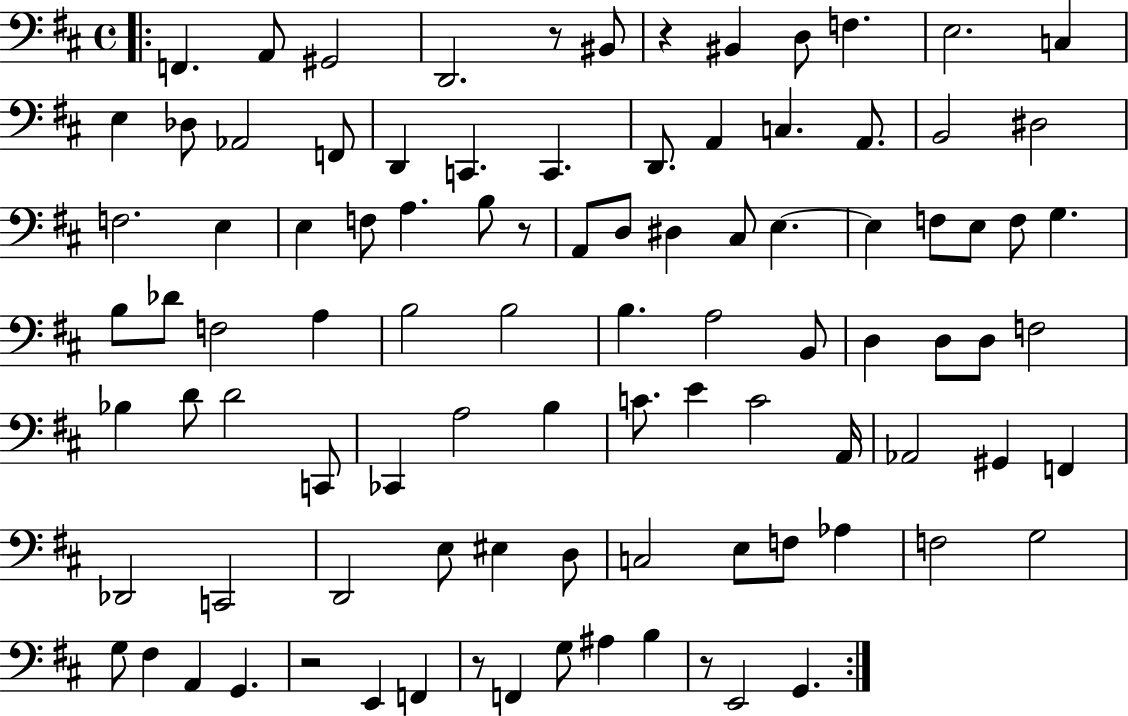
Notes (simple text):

F2/q. A2/e G#2/h D2/h. R/e B#2/e R/q B#2/q D3/e F3/q. E3/h. C3/q E3/q Db3/e Ab2/h F2/e D2/q C2/q. C2/q. D2/e. A2/q C3/q. A2/e. B2/h D#3/h F3/h. E3/q E3/q F3/e A3/q. B3/e R/e A2/e D3/e D#3/q C#3/e E3/q. E3/q F3/e E3/e F3/e G3/q. B3/e Db4/e F3/h A3/q B3/h B3/h B3/q. A3/h B2/e D3/q D3/e D3/e F3/h Bb3/q D4/e D4/h C2/e Cb2/q A3/h B3/q C4/e. E4/q C4/h A2/s Ab2/h G#2/q F2/q Db2/h C2/h D2/h E3/e E#3/q D3/e C3/h E3/e F3/e Ab3/q F3/h G3/h G3/e F#3/q A2/q G2/q. R/h E2/q F2/q R/e F2/q G3/e A#3/q B3/q R/e E2/h G2/q.